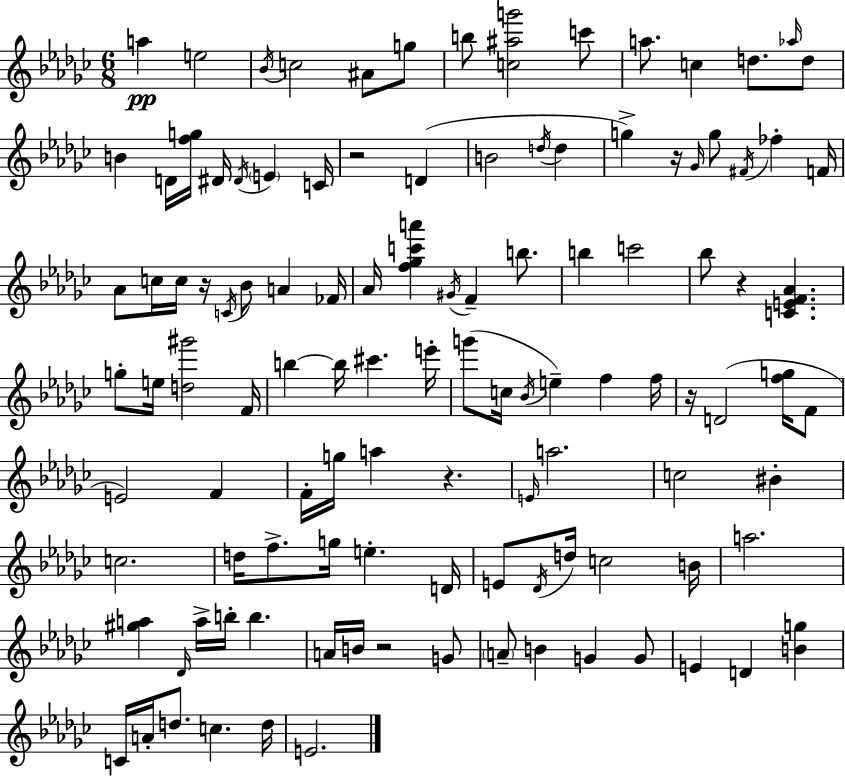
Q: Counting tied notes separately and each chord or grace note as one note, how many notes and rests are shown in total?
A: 113